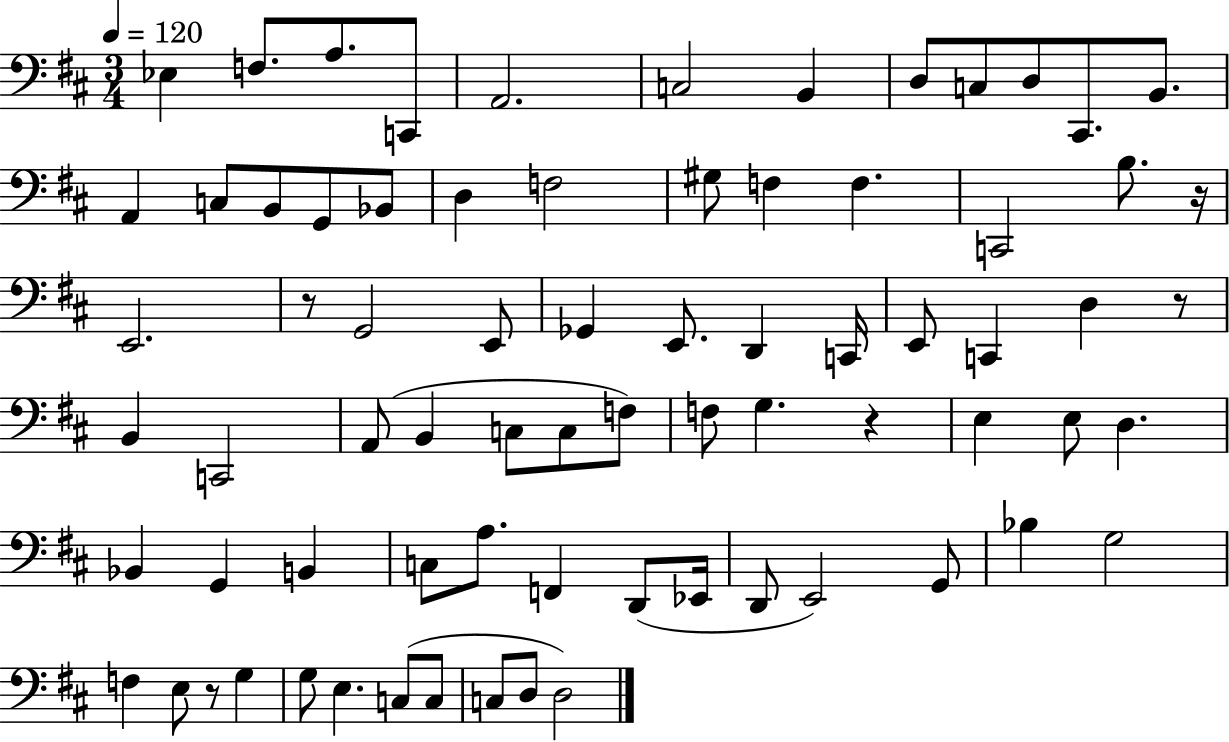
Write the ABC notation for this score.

X:1
T:
M:3/4
L:1/8
Q:1/4=120
K:D clef=bass
_E,2 =F,3/2 A,3/2 =C,, | A,,6 | =C,4 B,,2 | D, =C, D, ^C,,3/2 B,,3/2 |
A,,2 =C, B,, G,, _B,, | D,2 =F,4 | ^G, =F,2 =F,3 | =C,,4 B,3/2 z/2 |
E,,6 | z G,,4 E,, | _G,,2 E,,3/2 D,,2 =C,,/2 | E,, =C,,2 D,2 z |
B,,2 =C,,4 | (A,, B,,2 =C, =C, =F,) | =F, G,3 z2 | E,2 E, D,3 |
_B,,2 G,,2 =B,,2 | =C, A,3/2 =F,,2 (D,, _E,,/2 | D,, E,,4) G,, | _B,2 G,4 |
=F,2 E, z G,2 | G, E,3 (=C, =C, | =C, D, D,4) |]